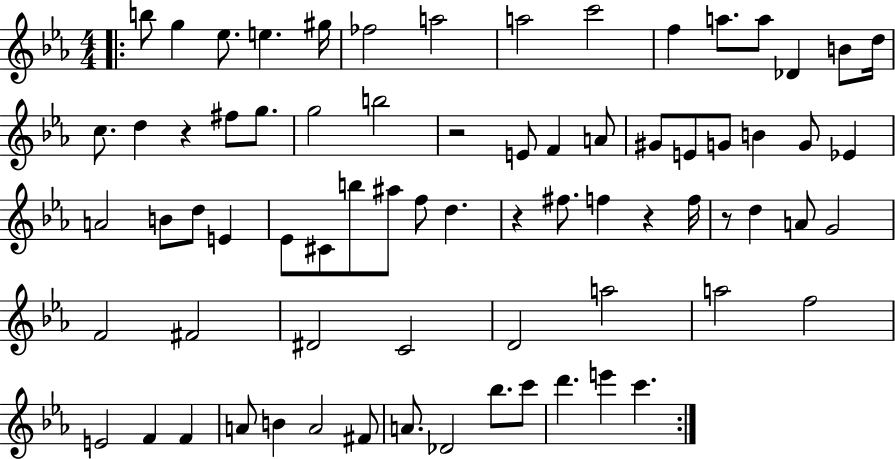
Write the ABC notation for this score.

X:1
T:
M:4/4
L:1/8
K:Eb
|: =b g2 e3/2 =e3 ^g/2 | _f4 =a4 | =a4 c'4 | f2 =a3/2 =a _D2 =B =d/2 |
c3/2 d2 z2 ^f g3/2 | g4 =b4 | z4 =E F2 =A | ^G =E =G =B2 =G _E2 |
=A4 =B d =E2 | E ^C =b ^a f d3 | z2 ^f3/2 =f2 z2 =f/2 | z d2 =A G4 |
F4 ^F4 | ^D4 C4 | D4 =a4 | =a4 f4 |
=E4 F2 F2 | =A =B2 =A4 ^F | =A3/2 _D4 b3/2 c' | d'3 =e'2 c'3 :|